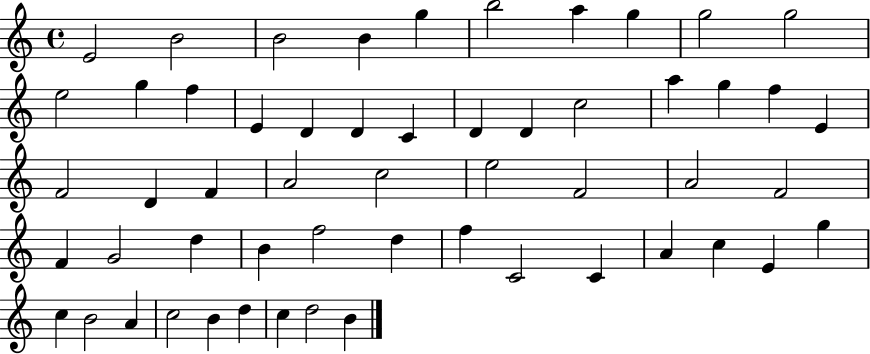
{
  \clef treble
  \time 4/4
  \defaultTimeSignature
  \key c \major
  e'2 b'2 | b'2 b'4 g''4 | b''2 a''4 g''4 | g''2 g''2 | \break e''2 g''4 f''4 | e'4 d'4 d'4 c'4 | d'4 d'4 c''2 | a''4 g''4 f''4 e'4 | \break f'2 d'4 f'4 | a'2 c''2 | e''2 f'2 | a'2 f'2 | \break f'4 g'2 d''4 | b'4 f''2 d''4 | f''4 c'2 c'4 | a'4 c''4 e'4 g''4 | \break c''4 b'2 a'4 | c''2 b'4 d''4 | c''4 d''2 b'4 | \bar "|."
}